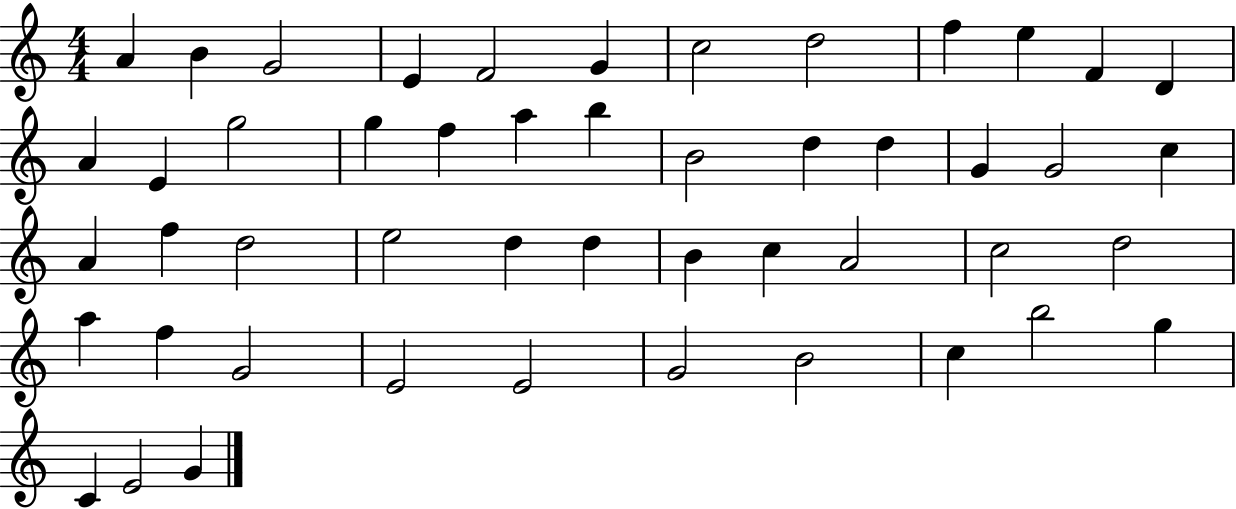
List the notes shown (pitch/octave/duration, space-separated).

A4/q B4/q G4/h E4/q F4/h G4/q C5/h D5/h F5/q E5/q F4/q D4/q A4/q E4/q G5/h G5/q F5/q A5/q B5/q B4/h D5/q D5/q G4/q G4/h C5/q A4/q F5/q D5/h E5/h D5/q D5/q B4/q C5/q A4/h C5/h D5/h A5/q F5/q G4/h E4/h E4/h G4/h B4/h C5/q B5/h G5/q C4/q E4/h G4/q